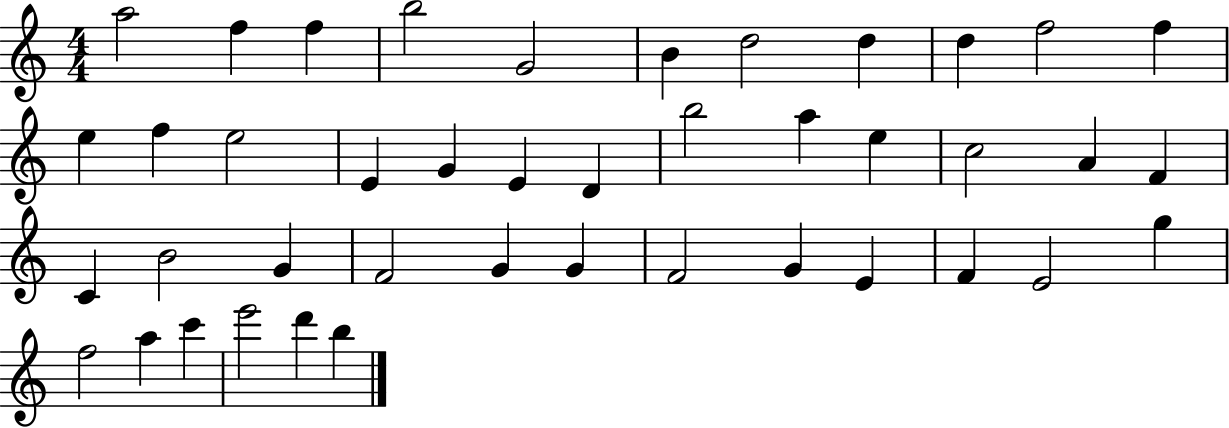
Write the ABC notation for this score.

X:1
T:
M:4/4
L:1/8
K:C
a4 f2 f2 | b4 G4 | B2 d4 d2 | d2 f4 f2 |
e2 f2 e4 | E2 G2 E2 D2 | b4 a2 e2 | c4 A2 F2 |
C2 B4 G2 | F4 G2 G2 | F4 G2 E2 | F2 E4 g2 |
f4 a2 c'2 | e'4 d'2 b2 |]